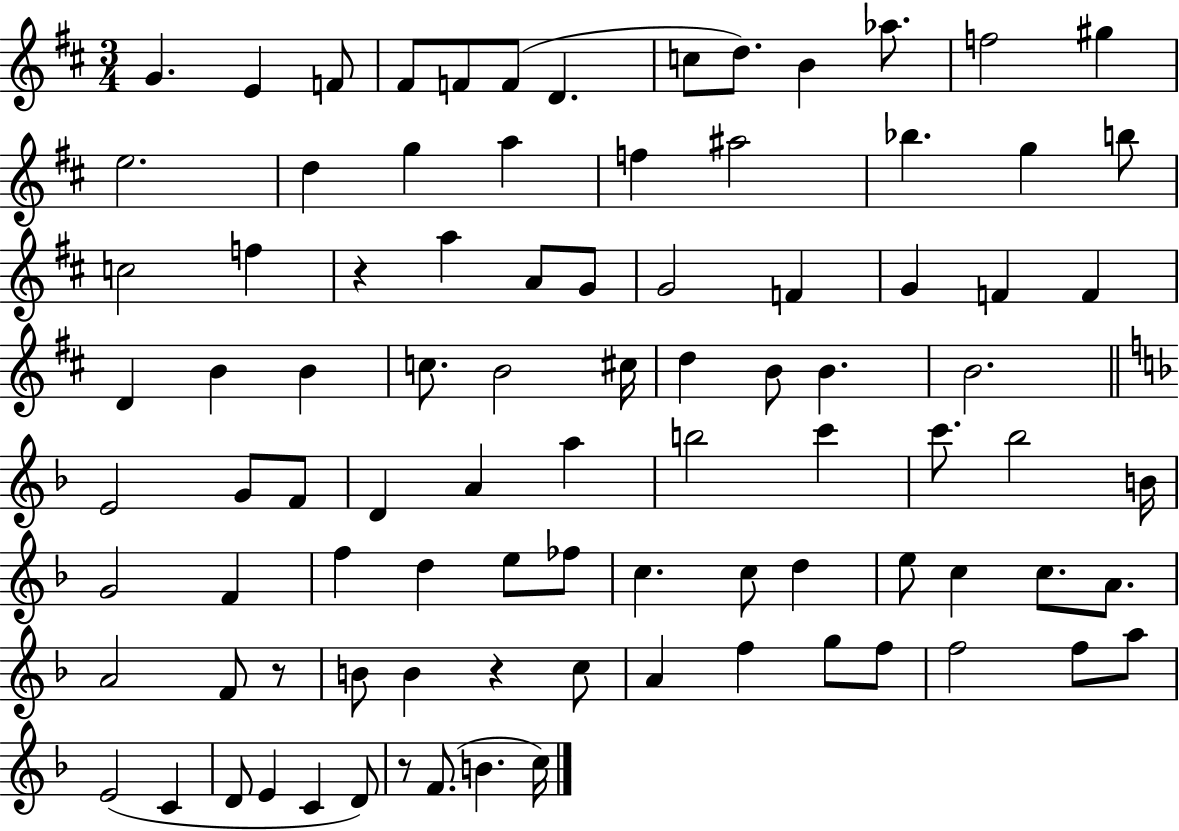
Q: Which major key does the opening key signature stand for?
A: D major